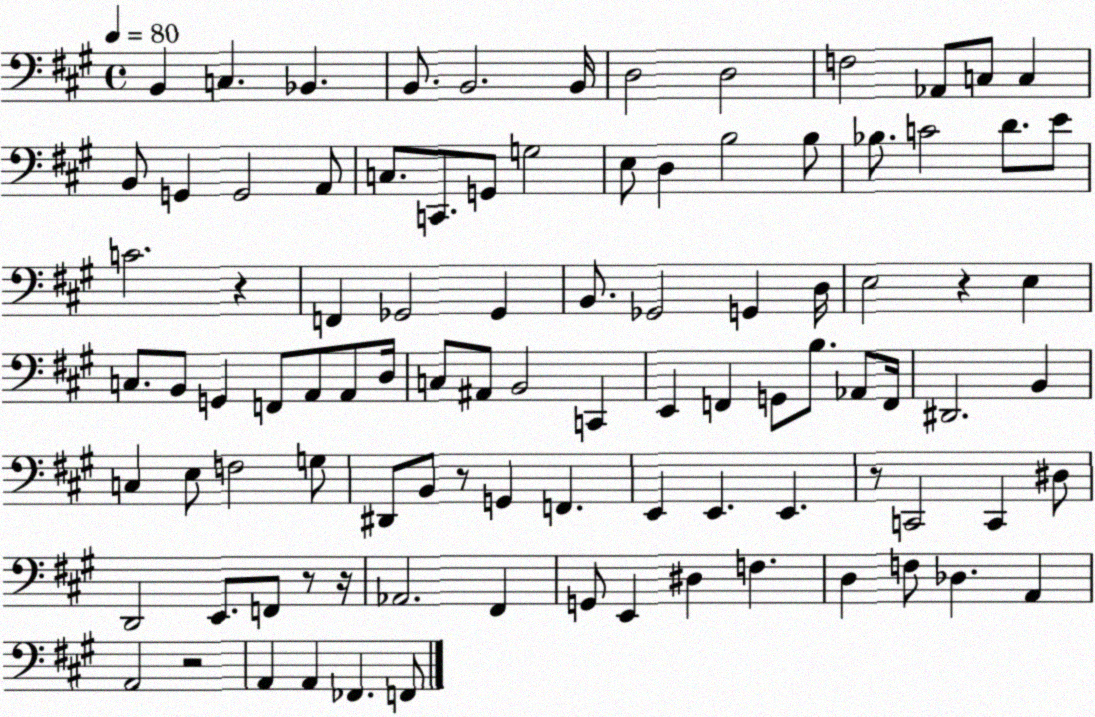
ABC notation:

X:1
T:
M:C
L:1/8
Q:1/4=80
K:A clef=bass
B,,2 =C,3 _B,,3 | B,,3/2 B,,6 B,,/2 | D,4 D,4 | =F,4 _A,, =C, =C,2 |
B,, =G,,2 =G,,4 A,, | =C,3/2 =C,,3/2 =G,, =G,4 | E, D,2 B,4 B, | _B,3/2 =C4 D3/2 E |
=C6 z2 | =F,,2 _G,,4 _G,,2 | B,,3/2 _G,,4 =G,,2 D,/2 | E,4 z2 E,2 |
=C,3/2 B,, =G,,2 =F,, A,, A,, D,/2 | =C, ^A,, B,,4 =C,,2 | E,,2 =F,,2 =G,, B,3/2 _A,, =F,,/2 | ^D,,6 B,,2 |
=C,2 E, =F,4 =G, | ^D,, B,, z =G,,2 =F,,3 | E,,2 E,,3 E,,3 | z =C,,4 =C,,2 ^D, |
D,,4 E,,3/2 =F,, z z/2 | _A,,6 F,,2 | =G,, E,,2 ^D,2 =F,3 | D,2 =F, _D,3 A,,2 |
A,,4 z4 | A,,2 A,,2 _F,,3 =F,, |]